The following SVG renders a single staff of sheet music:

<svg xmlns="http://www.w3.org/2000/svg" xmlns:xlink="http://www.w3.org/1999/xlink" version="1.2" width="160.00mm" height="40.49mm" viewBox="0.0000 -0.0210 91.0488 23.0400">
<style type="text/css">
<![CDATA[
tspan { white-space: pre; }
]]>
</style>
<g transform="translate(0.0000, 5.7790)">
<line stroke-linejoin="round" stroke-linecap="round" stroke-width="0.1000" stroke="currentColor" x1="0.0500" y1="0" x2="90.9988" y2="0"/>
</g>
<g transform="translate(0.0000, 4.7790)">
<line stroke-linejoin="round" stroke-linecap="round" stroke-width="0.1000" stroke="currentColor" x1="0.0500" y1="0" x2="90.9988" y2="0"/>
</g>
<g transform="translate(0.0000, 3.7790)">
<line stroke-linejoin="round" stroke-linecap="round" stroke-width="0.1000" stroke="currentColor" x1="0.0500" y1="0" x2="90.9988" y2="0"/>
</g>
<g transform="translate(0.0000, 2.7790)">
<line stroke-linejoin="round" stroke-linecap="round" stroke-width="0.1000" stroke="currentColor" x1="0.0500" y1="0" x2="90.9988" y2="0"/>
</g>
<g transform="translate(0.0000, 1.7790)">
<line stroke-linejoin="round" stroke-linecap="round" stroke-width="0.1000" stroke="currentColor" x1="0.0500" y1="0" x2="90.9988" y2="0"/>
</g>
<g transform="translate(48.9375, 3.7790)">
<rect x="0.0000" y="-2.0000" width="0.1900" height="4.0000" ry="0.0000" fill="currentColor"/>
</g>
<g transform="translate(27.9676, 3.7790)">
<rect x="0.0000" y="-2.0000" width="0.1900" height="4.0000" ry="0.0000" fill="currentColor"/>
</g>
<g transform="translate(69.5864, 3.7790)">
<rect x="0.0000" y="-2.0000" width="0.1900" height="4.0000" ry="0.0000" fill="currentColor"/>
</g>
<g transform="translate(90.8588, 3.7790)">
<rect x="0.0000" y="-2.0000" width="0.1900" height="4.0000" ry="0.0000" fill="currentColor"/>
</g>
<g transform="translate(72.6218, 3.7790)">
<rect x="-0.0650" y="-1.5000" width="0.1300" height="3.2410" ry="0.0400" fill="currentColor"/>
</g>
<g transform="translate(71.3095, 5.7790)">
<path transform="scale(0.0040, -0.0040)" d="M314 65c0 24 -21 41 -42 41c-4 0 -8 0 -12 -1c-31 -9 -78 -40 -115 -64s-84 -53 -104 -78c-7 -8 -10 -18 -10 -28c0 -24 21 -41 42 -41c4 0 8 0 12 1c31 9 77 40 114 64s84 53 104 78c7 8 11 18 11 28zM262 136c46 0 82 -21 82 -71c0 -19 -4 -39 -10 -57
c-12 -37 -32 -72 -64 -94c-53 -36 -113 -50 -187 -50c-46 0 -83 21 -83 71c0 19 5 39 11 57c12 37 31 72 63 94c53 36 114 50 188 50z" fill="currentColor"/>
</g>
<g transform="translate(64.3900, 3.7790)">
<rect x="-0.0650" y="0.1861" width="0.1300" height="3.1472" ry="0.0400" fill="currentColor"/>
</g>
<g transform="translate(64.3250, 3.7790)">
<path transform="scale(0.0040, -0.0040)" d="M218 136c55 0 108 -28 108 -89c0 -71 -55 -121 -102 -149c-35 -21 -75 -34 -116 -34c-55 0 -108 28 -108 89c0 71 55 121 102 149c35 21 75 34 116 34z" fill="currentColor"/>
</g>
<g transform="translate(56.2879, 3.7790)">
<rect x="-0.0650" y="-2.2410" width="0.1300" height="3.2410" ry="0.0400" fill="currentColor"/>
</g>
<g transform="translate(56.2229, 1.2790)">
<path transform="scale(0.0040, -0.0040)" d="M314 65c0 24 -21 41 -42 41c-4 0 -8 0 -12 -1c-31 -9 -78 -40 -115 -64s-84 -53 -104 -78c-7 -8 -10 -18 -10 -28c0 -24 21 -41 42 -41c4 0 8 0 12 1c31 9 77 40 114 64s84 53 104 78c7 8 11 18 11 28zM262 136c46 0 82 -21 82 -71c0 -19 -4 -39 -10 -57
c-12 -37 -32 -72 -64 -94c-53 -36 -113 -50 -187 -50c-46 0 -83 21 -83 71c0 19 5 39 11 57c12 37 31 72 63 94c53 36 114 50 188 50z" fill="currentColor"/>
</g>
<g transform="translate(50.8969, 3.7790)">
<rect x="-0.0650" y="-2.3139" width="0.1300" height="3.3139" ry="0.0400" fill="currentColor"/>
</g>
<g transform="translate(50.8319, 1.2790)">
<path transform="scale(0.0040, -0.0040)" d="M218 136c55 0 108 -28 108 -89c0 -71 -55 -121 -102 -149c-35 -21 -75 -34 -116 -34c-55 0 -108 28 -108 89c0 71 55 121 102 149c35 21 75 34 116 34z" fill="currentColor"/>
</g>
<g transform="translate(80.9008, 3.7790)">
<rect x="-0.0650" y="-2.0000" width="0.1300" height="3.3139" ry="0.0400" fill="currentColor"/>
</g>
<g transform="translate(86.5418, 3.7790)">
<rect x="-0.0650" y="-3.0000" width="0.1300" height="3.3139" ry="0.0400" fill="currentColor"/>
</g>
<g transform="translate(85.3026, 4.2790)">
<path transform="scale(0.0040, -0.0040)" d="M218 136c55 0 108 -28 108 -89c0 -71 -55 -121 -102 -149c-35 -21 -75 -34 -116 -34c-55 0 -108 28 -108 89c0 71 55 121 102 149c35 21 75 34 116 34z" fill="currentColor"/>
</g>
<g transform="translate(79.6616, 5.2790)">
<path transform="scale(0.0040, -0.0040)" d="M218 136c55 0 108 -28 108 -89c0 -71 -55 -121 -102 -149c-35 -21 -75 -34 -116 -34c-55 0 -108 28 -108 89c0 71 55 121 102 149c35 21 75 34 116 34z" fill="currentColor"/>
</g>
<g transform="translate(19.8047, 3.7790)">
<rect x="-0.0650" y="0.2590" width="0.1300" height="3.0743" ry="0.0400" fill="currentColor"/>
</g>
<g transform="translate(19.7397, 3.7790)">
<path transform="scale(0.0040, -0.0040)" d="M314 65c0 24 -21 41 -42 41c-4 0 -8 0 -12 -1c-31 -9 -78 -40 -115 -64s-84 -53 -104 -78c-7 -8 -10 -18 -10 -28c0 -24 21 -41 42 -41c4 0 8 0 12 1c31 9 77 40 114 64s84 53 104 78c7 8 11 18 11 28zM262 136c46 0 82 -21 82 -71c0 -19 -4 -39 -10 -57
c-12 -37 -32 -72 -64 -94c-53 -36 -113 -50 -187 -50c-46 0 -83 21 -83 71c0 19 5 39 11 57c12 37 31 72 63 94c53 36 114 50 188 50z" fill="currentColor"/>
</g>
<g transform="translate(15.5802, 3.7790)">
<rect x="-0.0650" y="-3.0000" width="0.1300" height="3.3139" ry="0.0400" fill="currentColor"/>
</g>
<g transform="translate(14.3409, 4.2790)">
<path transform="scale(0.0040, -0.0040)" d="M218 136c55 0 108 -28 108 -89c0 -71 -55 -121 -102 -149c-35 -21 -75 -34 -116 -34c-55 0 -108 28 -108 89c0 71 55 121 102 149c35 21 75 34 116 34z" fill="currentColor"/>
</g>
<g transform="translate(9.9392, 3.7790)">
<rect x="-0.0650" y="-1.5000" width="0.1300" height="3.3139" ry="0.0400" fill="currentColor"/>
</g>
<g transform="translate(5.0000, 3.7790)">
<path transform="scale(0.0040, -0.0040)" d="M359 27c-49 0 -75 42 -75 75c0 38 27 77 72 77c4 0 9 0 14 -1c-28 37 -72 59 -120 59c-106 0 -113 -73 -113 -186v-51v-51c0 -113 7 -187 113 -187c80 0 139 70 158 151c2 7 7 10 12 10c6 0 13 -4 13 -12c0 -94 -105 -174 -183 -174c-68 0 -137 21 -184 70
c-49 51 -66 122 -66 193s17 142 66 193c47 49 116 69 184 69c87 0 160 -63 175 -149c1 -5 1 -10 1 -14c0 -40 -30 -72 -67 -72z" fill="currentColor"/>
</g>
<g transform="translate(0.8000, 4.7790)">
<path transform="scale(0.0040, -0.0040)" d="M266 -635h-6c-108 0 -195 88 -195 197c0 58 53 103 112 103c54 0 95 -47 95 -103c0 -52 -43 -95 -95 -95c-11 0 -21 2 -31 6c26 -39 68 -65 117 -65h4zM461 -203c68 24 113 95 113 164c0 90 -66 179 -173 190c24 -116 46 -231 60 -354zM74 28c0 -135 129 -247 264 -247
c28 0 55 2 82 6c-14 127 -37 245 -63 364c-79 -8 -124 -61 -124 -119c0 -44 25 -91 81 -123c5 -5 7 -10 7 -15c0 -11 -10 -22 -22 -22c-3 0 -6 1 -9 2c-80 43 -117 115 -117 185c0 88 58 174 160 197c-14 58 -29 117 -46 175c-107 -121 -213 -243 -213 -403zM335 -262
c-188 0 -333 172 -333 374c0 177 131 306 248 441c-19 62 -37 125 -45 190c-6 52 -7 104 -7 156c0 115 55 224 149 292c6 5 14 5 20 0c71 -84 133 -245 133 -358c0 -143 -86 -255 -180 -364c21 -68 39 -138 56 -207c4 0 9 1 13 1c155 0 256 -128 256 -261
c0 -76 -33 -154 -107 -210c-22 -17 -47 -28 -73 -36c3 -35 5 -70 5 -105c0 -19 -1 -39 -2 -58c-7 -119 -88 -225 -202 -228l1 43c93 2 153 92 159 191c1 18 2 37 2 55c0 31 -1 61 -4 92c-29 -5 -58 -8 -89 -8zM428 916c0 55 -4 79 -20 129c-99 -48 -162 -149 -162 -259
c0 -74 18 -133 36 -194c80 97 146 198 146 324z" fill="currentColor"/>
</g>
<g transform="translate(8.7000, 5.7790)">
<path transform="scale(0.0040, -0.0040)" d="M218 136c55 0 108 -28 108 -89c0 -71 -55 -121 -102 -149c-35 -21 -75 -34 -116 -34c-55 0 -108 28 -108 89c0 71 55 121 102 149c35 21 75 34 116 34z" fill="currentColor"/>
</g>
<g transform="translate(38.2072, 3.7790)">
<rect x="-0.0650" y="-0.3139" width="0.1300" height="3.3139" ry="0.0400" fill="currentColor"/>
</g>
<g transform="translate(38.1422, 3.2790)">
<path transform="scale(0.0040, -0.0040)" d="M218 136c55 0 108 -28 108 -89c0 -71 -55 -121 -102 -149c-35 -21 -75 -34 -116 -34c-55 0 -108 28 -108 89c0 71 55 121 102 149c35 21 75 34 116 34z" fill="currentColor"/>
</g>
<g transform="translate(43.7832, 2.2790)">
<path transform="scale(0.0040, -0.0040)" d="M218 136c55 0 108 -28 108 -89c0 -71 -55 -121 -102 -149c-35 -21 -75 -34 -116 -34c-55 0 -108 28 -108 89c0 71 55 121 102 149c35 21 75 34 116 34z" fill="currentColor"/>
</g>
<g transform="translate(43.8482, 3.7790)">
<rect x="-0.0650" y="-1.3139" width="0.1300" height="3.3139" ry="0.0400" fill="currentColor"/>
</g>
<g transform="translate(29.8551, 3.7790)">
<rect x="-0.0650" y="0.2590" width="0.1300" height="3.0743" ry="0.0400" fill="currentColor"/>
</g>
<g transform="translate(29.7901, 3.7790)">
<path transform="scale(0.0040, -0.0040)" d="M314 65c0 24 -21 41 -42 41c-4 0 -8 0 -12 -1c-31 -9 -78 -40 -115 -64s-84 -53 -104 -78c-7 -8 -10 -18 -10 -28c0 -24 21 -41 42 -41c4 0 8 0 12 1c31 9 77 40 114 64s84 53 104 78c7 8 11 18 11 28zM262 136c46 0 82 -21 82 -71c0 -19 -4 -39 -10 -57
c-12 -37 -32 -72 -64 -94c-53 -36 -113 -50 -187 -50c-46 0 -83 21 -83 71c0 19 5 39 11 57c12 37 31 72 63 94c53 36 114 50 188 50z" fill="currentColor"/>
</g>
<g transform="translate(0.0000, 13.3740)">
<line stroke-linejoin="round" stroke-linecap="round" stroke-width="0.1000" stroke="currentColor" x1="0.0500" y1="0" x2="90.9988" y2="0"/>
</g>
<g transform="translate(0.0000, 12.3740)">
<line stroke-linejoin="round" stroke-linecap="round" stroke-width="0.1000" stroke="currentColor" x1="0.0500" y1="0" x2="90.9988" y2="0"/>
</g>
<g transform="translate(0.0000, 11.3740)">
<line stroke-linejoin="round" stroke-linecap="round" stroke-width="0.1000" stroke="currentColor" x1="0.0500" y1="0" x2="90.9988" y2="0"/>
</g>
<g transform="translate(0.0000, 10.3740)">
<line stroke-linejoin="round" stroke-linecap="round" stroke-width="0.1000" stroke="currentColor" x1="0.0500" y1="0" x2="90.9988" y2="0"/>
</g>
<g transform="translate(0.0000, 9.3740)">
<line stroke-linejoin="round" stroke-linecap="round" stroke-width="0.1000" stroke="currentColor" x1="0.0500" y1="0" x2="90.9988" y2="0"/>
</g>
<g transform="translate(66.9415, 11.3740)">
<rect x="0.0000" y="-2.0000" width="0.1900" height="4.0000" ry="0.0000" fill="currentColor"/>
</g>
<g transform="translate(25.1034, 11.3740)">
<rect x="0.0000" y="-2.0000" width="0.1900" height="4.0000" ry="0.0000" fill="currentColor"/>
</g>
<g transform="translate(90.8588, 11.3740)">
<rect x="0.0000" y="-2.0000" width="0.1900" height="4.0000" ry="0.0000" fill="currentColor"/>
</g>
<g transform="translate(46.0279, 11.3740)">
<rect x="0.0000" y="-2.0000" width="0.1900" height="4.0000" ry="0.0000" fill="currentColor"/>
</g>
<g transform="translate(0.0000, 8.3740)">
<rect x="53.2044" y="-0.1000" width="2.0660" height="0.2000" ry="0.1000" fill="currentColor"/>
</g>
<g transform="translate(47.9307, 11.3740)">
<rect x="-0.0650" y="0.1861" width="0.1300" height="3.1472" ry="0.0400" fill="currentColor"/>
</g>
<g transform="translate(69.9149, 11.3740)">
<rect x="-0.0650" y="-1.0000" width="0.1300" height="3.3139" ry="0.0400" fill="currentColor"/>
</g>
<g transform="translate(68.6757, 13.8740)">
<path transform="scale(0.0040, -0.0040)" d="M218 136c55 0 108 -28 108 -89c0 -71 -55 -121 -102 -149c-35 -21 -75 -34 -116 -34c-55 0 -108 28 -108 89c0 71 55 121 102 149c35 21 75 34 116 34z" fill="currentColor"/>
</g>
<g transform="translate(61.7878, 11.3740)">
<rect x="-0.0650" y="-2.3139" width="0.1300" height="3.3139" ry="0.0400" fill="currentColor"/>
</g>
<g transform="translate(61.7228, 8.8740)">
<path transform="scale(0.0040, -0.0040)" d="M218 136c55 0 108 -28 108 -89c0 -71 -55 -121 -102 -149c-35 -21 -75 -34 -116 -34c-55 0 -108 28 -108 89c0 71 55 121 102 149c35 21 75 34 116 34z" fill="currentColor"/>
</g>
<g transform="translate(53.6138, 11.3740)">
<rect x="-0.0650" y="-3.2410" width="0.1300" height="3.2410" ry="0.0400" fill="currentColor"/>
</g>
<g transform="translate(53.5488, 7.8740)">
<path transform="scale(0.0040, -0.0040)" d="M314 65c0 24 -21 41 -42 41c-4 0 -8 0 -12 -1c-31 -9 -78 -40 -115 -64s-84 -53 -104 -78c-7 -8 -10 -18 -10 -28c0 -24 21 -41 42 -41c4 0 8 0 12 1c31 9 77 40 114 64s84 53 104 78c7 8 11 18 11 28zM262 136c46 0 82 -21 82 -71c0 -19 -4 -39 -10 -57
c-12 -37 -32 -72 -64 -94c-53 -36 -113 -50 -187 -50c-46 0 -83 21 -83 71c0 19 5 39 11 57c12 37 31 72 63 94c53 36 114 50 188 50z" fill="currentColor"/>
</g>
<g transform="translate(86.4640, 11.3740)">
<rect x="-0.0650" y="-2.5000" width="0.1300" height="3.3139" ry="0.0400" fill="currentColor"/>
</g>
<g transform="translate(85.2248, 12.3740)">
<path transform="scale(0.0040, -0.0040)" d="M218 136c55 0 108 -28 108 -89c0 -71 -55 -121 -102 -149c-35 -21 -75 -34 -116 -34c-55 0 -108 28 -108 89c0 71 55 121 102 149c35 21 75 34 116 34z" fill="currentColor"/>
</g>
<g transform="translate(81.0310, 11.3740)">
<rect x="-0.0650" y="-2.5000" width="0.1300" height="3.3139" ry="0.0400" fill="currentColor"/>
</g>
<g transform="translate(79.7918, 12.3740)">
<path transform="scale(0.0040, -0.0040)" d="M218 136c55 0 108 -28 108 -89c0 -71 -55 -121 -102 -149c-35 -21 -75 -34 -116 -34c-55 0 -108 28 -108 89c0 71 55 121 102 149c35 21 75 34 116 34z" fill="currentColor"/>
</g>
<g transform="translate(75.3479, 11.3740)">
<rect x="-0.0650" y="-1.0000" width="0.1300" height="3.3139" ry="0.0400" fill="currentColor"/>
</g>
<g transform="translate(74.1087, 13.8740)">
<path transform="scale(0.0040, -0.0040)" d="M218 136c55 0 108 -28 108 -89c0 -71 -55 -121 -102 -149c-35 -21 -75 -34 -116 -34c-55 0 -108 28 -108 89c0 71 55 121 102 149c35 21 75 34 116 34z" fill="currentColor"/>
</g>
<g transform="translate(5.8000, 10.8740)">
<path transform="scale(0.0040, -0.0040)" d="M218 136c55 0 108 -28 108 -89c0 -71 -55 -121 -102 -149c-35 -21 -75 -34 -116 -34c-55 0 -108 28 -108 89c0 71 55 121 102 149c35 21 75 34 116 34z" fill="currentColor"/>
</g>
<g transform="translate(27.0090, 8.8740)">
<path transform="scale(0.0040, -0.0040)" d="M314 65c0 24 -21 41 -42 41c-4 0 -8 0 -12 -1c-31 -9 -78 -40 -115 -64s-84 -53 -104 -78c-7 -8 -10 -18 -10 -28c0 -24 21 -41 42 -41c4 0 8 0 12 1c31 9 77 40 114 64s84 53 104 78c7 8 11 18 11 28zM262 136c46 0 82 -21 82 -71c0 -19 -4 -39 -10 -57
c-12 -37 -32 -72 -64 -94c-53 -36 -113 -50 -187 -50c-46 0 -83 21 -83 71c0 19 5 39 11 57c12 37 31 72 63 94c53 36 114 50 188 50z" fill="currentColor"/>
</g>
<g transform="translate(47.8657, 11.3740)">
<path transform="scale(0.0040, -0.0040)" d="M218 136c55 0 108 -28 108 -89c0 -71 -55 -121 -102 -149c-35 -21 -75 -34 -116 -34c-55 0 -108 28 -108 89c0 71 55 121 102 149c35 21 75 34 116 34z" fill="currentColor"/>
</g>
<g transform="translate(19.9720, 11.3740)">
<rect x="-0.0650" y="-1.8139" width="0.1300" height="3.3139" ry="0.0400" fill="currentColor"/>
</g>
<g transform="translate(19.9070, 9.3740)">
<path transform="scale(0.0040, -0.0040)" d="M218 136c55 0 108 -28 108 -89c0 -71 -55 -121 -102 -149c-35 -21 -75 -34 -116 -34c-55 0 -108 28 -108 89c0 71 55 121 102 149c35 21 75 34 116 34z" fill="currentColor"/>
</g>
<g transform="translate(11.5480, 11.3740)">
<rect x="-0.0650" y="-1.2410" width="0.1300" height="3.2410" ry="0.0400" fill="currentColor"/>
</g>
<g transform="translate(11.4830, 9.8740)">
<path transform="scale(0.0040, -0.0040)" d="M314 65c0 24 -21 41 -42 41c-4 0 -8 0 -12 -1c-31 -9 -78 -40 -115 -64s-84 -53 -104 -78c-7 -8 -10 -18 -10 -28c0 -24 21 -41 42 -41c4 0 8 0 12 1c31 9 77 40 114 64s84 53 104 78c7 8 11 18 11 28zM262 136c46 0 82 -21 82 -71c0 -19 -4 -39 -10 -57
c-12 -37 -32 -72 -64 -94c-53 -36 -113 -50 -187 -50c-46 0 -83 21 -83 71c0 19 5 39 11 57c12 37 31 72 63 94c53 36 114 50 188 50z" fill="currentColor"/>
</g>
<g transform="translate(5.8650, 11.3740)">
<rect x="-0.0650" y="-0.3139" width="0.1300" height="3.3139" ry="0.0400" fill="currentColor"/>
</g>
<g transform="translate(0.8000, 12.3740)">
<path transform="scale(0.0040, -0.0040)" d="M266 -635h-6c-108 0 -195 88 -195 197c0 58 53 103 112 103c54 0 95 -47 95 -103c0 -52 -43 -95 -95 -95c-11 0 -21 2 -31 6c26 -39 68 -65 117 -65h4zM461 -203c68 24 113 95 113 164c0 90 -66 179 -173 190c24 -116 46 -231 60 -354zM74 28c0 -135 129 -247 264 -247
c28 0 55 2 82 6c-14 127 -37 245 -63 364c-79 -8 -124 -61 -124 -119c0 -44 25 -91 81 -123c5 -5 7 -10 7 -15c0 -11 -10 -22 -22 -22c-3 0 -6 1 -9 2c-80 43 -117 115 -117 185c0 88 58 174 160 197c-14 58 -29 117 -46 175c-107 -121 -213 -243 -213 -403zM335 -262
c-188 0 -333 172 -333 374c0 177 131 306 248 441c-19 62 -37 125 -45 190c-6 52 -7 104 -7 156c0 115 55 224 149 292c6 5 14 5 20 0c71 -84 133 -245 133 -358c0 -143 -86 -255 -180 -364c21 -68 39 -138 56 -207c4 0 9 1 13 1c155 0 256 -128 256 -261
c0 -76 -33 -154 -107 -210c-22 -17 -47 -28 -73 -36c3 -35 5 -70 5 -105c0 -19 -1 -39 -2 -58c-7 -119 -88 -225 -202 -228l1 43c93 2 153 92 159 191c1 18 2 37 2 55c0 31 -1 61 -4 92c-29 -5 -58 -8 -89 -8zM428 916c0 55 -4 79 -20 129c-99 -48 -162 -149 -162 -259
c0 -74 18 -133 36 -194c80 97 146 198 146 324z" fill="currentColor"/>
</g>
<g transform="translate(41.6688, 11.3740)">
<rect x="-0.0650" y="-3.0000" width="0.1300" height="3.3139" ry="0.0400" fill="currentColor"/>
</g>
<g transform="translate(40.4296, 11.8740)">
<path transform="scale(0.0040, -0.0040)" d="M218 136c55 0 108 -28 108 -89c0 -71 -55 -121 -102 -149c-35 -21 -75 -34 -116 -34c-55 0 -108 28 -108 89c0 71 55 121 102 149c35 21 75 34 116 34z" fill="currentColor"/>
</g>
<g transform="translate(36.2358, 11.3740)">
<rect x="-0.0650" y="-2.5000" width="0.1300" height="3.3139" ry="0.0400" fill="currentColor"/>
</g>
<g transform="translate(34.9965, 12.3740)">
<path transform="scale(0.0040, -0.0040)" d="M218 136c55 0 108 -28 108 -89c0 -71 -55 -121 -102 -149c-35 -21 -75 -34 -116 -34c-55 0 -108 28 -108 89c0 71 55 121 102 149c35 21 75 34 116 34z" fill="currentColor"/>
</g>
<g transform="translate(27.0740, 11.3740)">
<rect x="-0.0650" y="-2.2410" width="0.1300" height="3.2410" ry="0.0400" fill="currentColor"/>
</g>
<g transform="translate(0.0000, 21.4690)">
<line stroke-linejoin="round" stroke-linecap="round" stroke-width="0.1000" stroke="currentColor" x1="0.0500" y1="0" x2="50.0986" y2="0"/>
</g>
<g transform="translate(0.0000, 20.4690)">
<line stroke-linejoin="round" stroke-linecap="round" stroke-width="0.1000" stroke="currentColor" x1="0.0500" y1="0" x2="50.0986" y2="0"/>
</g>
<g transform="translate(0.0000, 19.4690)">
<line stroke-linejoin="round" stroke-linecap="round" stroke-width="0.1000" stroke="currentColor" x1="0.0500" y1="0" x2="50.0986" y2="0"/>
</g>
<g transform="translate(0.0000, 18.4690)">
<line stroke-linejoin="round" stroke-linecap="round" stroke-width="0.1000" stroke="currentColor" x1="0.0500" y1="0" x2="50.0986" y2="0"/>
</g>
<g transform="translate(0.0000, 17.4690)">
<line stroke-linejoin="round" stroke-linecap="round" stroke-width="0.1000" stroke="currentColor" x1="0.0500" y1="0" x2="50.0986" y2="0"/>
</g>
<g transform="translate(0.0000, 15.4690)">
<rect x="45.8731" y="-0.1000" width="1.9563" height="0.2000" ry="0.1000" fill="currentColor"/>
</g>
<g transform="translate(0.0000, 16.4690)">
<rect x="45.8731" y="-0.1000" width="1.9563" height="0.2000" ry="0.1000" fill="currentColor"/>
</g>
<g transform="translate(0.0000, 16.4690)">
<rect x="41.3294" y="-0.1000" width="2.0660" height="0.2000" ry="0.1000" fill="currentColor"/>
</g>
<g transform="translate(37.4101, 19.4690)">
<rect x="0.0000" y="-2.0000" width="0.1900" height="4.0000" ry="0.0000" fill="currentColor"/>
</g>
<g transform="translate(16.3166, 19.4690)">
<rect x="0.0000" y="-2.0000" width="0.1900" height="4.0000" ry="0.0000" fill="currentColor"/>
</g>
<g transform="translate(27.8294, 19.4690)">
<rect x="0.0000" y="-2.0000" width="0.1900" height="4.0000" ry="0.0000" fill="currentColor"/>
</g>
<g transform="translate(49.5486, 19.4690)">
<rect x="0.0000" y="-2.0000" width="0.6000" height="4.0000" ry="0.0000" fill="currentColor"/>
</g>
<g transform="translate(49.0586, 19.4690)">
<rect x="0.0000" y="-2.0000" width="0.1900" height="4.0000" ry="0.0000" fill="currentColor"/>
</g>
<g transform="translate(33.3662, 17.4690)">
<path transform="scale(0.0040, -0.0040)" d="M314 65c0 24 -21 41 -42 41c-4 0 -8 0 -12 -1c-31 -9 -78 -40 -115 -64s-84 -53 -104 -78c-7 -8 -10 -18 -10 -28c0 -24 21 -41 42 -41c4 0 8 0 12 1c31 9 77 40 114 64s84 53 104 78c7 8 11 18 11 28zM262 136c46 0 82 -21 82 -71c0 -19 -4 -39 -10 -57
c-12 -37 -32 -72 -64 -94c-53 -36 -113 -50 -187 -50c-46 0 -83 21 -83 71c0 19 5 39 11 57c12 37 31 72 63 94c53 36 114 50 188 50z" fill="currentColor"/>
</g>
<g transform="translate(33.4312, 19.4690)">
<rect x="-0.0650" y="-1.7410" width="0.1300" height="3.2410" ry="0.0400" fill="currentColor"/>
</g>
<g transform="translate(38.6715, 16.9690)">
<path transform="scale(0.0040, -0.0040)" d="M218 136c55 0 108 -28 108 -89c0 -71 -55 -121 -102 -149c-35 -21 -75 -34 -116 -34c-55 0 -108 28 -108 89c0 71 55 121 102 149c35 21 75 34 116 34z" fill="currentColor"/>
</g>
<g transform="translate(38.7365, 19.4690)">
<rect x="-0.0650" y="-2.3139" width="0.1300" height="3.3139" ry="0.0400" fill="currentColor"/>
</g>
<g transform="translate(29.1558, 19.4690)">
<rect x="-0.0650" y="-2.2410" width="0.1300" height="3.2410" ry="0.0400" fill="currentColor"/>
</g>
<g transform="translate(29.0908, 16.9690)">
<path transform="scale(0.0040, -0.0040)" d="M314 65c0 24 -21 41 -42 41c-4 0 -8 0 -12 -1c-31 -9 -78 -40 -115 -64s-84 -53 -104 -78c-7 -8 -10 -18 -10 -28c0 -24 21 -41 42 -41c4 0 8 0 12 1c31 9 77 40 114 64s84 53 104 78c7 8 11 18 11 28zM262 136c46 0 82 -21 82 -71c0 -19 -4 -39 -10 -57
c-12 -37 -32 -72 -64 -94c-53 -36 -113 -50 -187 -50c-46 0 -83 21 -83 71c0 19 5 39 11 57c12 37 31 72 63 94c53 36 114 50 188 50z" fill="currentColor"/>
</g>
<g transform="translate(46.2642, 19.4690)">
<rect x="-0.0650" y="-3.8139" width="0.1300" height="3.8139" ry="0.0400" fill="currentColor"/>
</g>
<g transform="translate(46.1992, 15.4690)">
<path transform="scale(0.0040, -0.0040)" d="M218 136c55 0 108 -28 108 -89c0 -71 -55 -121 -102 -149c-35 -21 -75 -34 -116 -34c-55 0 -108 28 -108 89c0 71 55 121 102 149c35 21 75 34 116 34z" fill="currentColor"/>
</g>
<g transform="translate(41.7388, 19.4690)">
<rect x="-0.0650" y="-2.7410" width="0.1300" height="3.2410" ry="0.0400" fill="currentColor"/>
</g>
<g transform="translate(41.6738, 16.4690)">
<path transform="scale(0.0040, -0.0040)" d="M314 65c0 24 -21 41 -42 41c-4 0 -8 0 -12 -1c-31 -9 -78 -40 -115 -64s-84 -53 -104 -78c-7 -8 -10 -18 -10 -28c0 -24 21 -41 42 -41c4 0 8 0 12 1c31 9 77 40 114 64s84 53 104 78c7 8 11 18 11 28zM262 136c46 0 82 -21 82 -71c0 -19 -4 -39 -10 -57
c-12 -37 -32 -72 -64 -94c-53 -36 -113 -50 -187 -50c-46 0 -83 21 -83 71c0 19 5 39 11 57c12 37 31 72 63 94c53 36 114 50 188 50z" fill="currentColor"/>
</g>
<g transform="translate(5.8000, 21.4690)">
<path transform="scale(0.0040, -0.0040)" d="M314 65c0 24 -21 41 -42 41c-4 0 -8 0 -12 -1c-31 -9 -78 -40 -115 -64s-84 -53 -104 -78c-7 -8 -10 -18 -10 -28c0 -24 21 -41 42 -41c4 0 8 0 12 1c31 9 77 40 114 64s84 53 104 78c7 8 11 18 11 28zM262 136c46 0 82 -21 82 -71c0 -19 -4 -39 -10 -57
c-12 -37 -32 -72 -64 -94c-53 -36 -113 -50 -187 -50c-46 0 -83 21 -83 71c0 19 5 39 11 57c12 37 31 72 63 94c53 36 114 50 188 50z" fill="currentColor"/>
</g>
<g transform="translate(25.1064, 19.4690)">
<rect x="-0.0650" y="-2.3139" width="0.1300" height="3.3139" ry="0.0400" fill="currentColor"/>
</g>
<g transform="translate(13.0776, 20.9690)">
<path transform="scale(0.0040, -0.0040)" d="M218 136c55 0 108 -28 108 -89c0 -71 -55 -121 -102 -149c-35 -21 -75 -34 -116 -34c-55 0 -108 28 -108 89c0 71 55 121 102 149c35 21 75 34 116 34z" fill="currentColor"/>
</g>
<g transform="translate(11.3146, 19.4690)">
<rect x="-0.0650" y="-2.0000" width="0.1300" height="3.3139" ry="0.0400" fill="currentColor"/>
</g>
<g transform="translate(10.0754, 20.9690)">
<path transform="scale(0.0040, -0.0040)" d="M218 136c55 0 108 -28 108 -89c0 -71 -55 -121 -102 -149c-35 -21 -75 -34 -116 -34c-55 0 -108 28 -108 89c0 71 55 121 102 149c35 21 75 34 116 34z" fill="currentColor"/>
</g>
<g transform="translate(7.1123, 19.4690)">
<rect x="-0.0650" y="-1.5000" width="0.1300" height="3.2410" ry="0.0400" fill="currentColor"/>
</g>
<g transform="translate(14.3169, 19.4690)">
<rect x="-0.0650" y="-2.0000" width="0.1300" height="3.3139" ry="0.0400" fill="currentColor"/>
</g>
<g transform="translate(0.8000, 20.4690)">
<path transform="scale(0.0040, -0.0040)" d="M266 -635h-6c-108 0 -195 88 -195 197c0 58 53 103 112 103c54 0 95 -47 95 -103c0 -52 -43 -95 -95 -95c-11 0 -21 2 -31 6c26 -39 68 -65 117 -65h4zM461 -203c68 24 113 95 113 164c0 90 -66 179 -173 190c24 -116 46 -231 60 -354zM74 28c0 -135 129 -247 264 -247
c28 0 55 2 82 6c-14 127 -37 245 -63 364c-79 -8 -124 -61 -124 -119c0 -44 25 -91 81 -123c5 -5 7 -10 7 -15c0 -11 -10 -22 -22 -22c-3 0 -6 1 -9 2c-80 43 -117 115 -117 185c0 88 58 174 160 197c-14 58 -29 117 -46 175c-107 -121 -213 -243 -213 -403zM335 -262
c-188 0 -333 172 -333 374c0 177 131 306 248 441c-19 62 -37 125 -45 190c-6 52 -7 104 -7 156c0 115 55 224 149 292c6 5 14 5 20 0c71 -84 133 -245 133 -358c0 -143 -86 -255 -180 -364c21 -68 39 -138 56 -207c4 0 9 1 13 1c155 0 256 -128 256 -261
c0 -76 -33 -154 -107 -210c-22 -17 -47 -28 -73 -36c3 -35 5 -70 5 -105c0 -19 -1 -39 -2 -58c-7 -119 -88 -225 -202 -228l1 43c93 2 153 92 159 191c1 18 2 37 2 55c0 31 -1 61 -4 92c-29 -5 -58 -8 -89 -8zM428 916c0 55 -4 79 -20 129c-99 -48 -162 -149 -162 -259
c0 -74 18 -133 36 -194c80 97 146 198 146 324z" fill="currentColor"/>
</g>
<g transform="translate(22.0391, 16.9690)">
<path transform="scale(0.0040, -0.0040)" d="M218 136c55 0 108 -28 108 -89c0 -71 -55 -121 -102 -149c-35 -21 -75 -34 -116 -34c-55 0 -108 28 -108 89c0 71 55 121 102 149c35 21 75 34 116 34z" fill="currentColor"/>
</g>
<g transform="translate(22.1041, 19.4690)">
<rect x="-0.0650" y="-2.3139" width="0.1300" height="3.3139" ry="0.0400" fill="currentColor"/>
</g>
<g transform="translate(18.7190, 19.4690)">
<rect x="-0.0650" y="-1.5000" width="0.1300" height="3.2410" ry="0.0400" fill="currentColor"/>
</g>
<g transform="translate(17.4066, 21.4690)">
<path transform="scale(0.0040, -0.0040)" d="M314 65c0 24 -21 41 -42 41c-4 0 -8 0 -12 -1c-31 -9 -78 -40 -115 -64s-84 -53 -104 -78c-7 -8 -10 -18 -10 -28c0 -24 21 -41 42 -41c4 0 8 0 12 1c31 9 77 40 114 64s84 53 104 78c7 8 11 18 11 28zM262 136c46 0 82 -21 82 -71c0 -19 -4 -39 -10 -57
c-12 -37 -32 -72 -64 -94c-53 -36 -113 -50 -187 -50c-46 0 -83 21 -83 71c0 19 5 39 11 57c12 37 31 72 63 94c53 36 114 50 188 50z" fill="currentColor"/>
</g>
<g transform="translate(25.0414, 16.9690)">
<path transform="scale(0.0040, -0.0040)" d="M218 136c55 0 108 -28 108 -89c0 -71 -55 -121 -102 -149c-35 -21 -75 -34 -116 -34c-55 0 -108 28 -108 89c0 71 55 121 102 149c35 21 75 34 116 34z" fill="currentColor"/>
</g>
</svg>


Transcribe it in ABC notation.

X:1
T:
M:C
L:1/8
K:C
E2 A2 B4 | B4 c2 e2 | g2 g4 B2 | E4 F2 A2 |
c2 e4 f2 | g4 G2 A2 | B2 b4 g2 | D2 D2 G2 G2 |
E4 F2 F2 | E4 g2 g2 | g4 f4 | g2 a4 c'2 |]